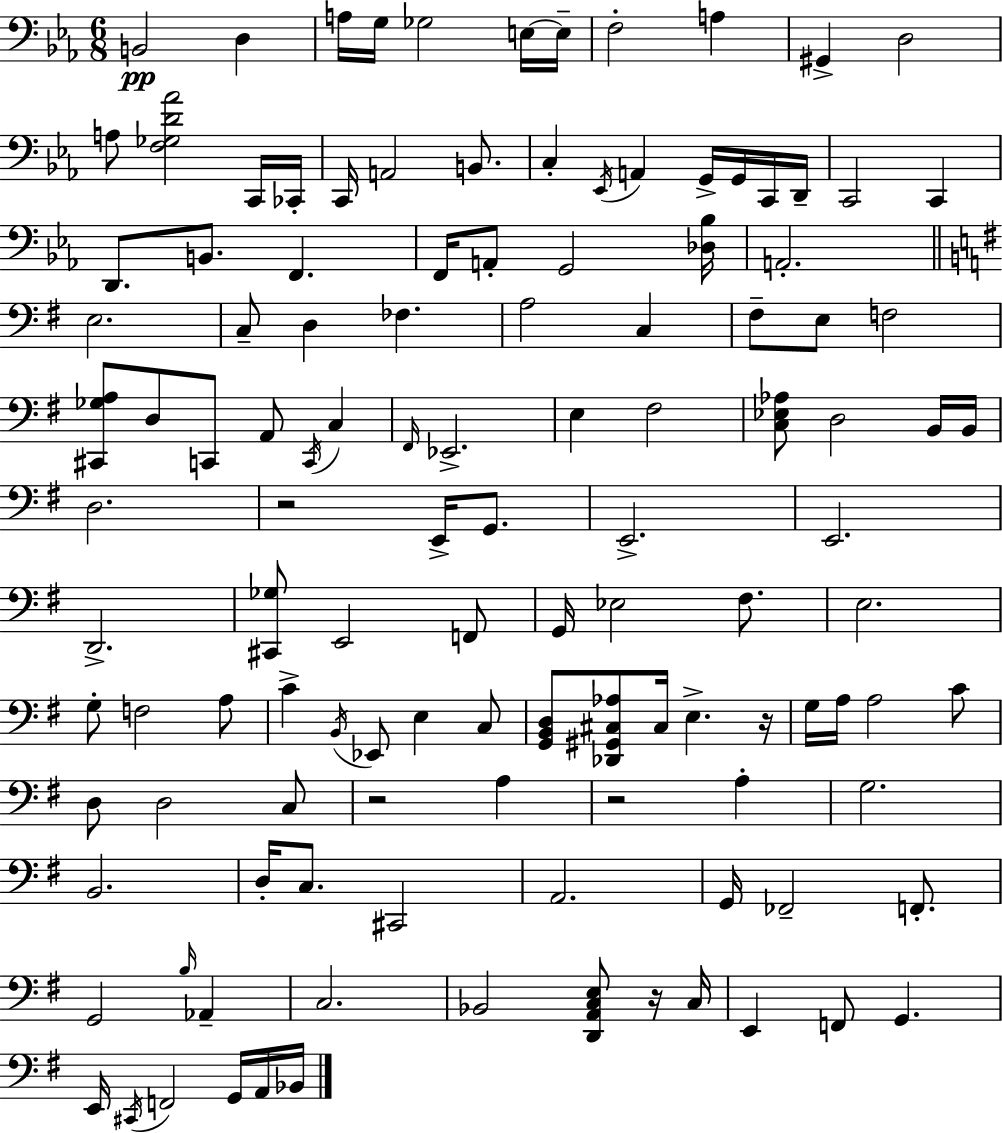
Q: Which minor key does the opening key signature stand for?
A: C minor